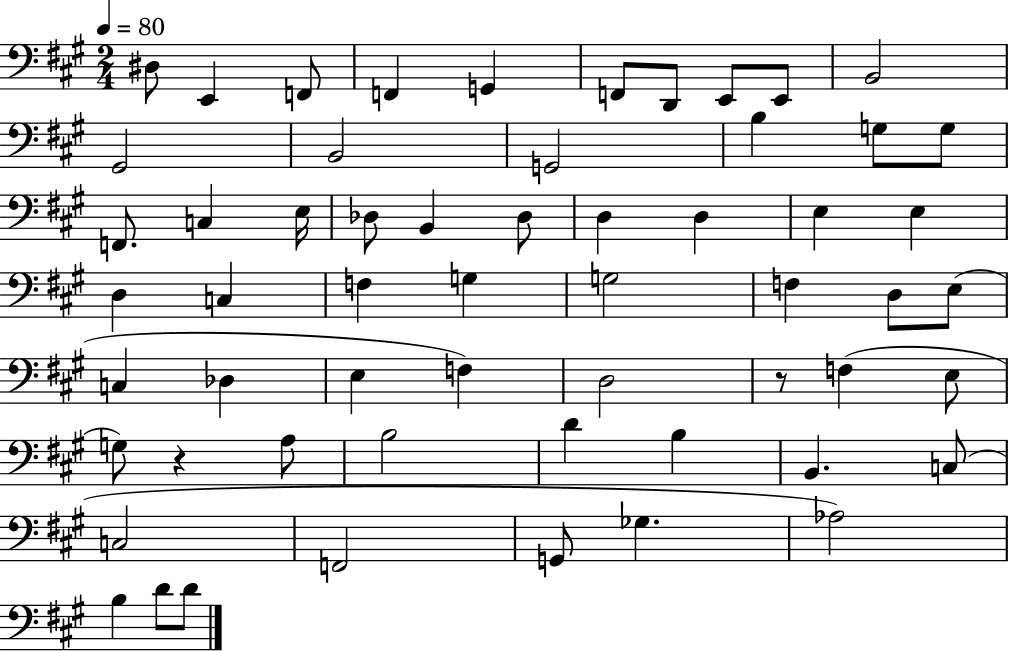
D#3/e E2/q F2/e F2/q G2/q F2/e D2/e E2/e E2/e B2/h G#2/h B2/h G2/h B3/q G3/e G3/e F2/e. C3/q E3/s Db3/e B2/q Db3/e D3/q D3/q E3/q E3/q D3/q C3/q F3/q G3/q G3/h F3/q D3/e E3/e C3/q Db3/q E3/q F3/q D3/h R/e F3/q E3/e G3/e R/q A3/e B3/h D4/q B3/q B2/q. C3/e C3/h F2/h G2/e Gb3/q. Ab3/h B3/q D4/e D4/e